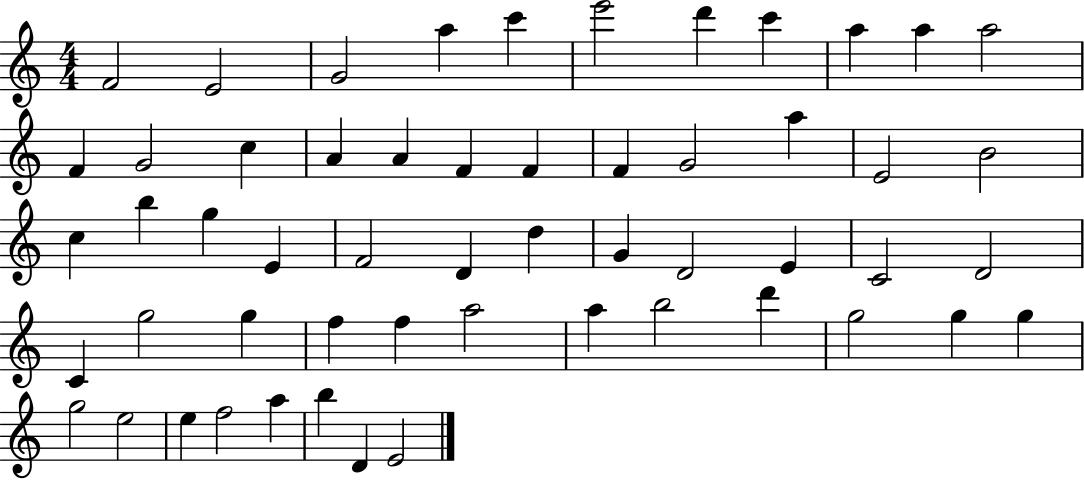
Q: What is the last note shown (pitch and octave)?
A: E4